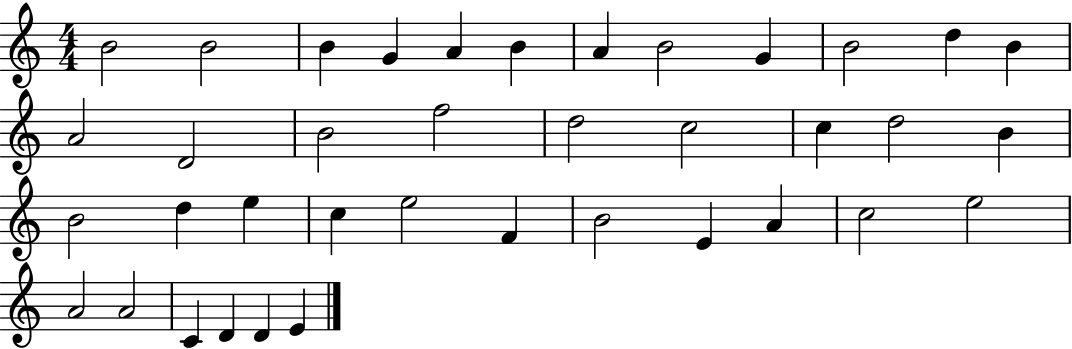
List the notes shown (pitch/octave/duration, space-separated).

B4/h B4/h B4/q G4/q A4/q B4/q A4/q B4/h G4/q B4/h D5/q B4/q A4/h D4/h B4/h F5/h D5/h C5/h C5/q D5/h B4/q B4/h D5/q E5/q C5/q E5/h F4/q B4/h E4/q A4/q C5/h E5/h A4/h A4/h C4/q D4/q D4/q E4/q